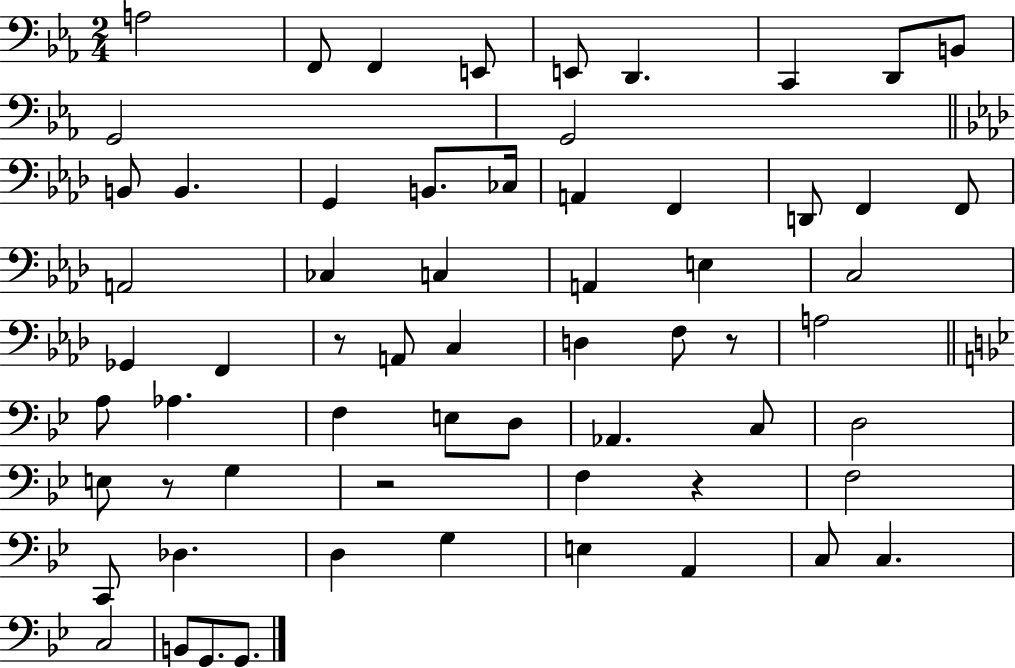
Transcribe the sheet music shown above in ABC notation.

X:1
T:
M:2/4
L:1/8
K:Eb clef=bass
=A,4 | F,, F,,2 =E,, | =E,, D,,3 | C,,2 D,, =B,, |
G,,4 | G,,4 ||
K:Fm clef=bass
=B,, =B,,3 | G,,2 =B,,3/2 _C,/2 | =A,,2 F,,2 | =D,, F,,2 F,, |
=A,,4 | _C,2 =C,2 | =A,,2 =E,2 | C,4 |
_G,,2 F,,2 | z =A,, C,2 | =D,2 F, z | =A,4 ||
K:Gm clef=bass
A, _A,3 | F,2 =E, D, | _A,,3 C, | D,4 |
=E, z G,2 | z4 | F,2 z2 | F,4 |
C,, _D,3 | D,2 G,2 | =E,2 A,,2 | C, C,3 |
C,4 | =B,, G,,3/2 G,,3/2 |]